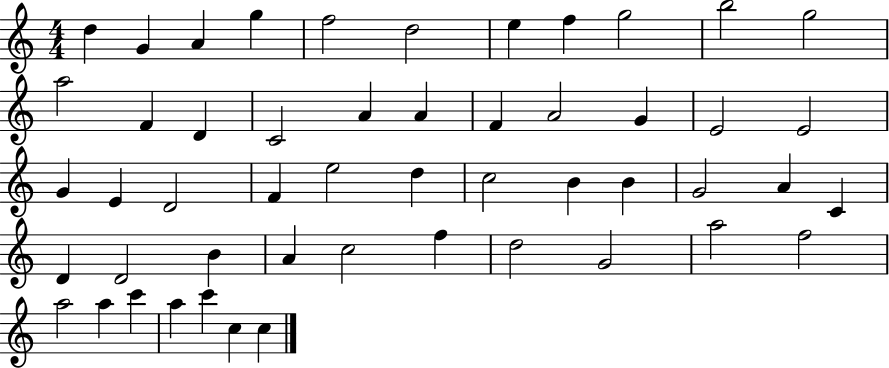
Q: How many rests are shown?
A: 0